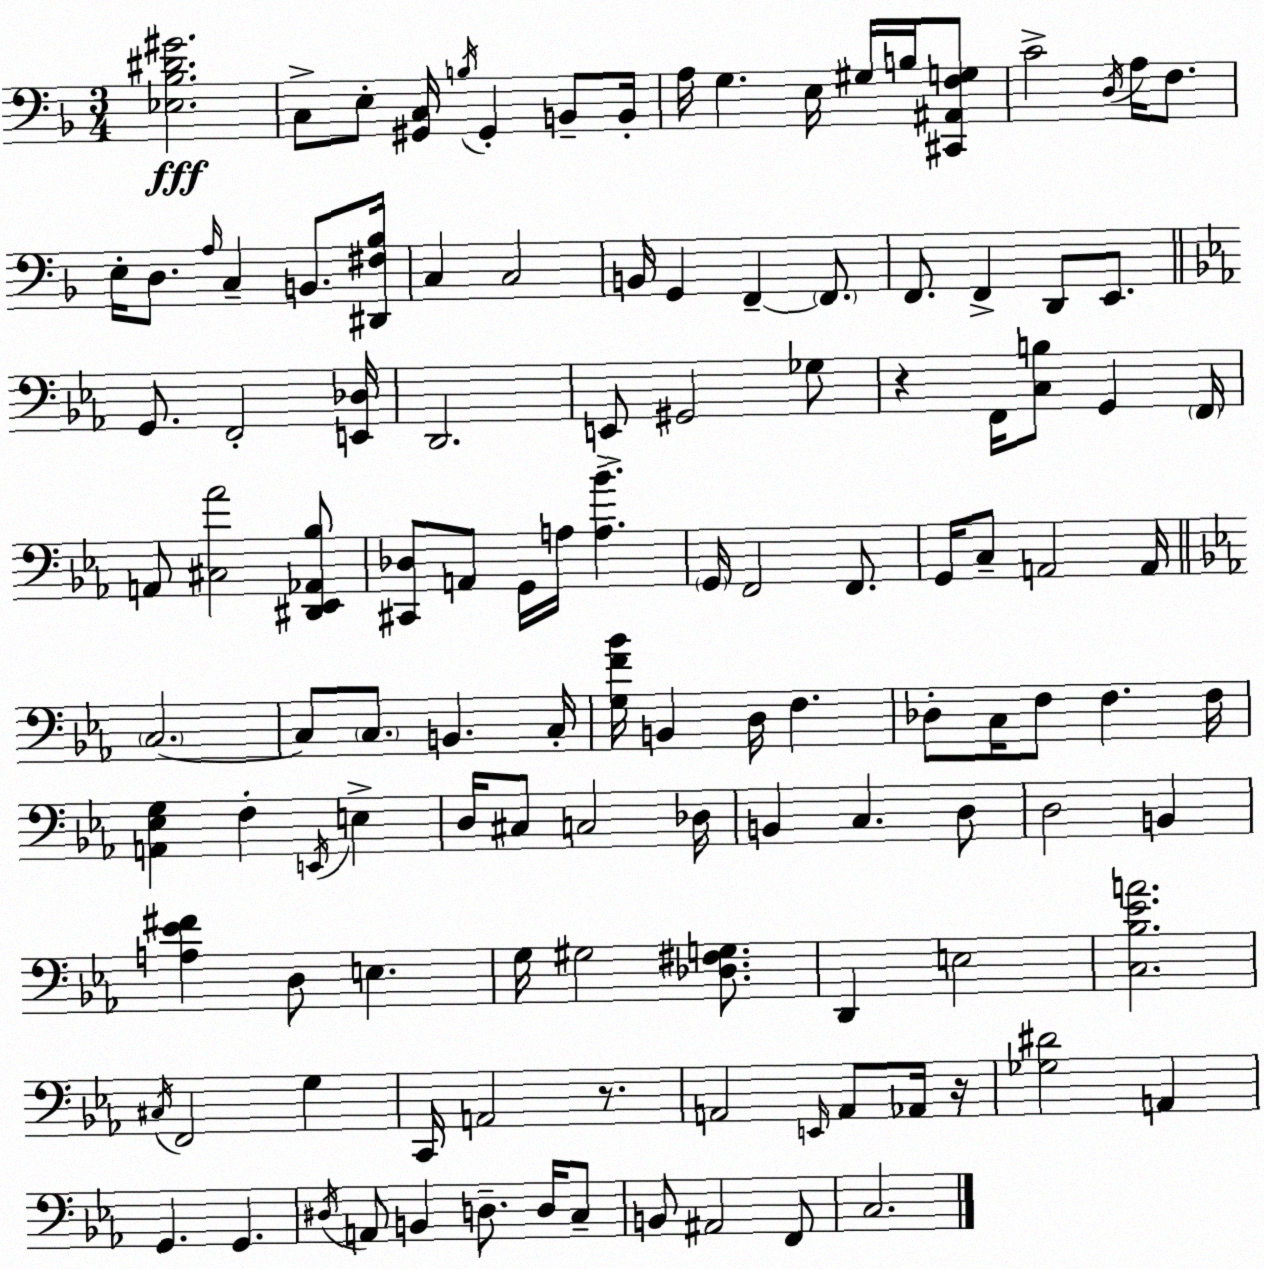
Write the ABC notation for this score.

X:1
T:
M:3/4
L:1/8
K:Dm clef=bass
!fff![_E,B,^D^G]6 | !accent!C, .E, [^G,,C,]/2 {/=B,/2} .^G,,2 !tenuto!=B,, .=B,,/2 | A,/2 G,3 E,/2 ^G,/2 =B,/2 [^C,,^A,,F,=G,] | !accent!C4 {/D,/2} A,/2 F,3/2 |
.E,/2 D,3/2 {A,/2} !tenuto!C,2 =B,,3/2 [^D,,^F,_B,]/2 | C,2 C,4 | =B,,/2 G,,2 !tenuto!F,,2- F,,3/2 | F,,3/2 !accent!F,,2 D,, E,,3/2 ||
K:Eb clef=bass
G,,3/2 .F,,4 [=E,,_D,]/2 | D,,6 | !accent!=E,, ^G,,4 _G, | z2 F,,/2 [C,=B,] G,,2 F,,/2 |
=A,, [^C,_A]4 [^D,,E,,_A,,B,] | [^C,,_D,] =A,, G,,/2 =A,/2 [=A,B]3 | G,,/2 F,,4 F,,3/2 | G,,/2 !tenuto!C, =A,,4 =A,,/2 ||
K:Cm clef=bass
C,6- | C, C,3/2 =B,,3 .C,/2 | [G,FB]/2 =B,,2 D,/2 F,3 | ._D, C,/2 F, F,3 F,/2 |
[=A,,E,G,]2 .F,2 {/=E,,/2} !accent!=E,2 | D,/2 ^C, =C,4 _D,/2 | =B,,2 C,3 D, | D,4 =B,,2 |
[=A,E^F]2 D, =E,3 | G,/2 ^G,4 [_D,^F,=G,]3/2 | D,,2 =E,4 | [C,B,E=A]6 |
{/^C,/2} F,,4 G,2 | C,,/2 =A,,4 z3/2 | =A,,4 {=E,,/2} =A,, _A,,/2 z/2 | [_G,^D]4 =A,,2 |
G,,3 G,,3 | {/^D,/2} =A,, =B,,2 !tenuto!=D,3/2 =D,/2 !tenuto!C, | =B,, ^A,,4 F,, | C,6 |]